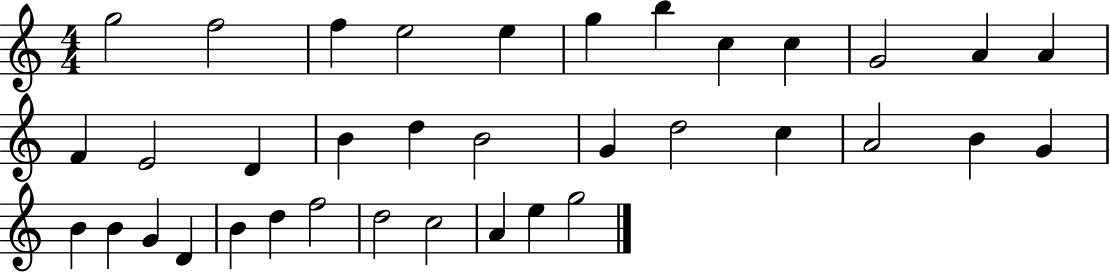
X:1
T:
M:4/4
L:1/8
K:C
g4 f4 | f2 e4 e2 | g2 b2 c2 c2 | G4 A2 A2 |
F2 E4 D2 | B2 d2 B4 | G2 d4 c2 | A4 B2 G2 |
B2 B2 G2 D2 | B2 d2 f4 | d4 c4 | A2 e2 g4 |]